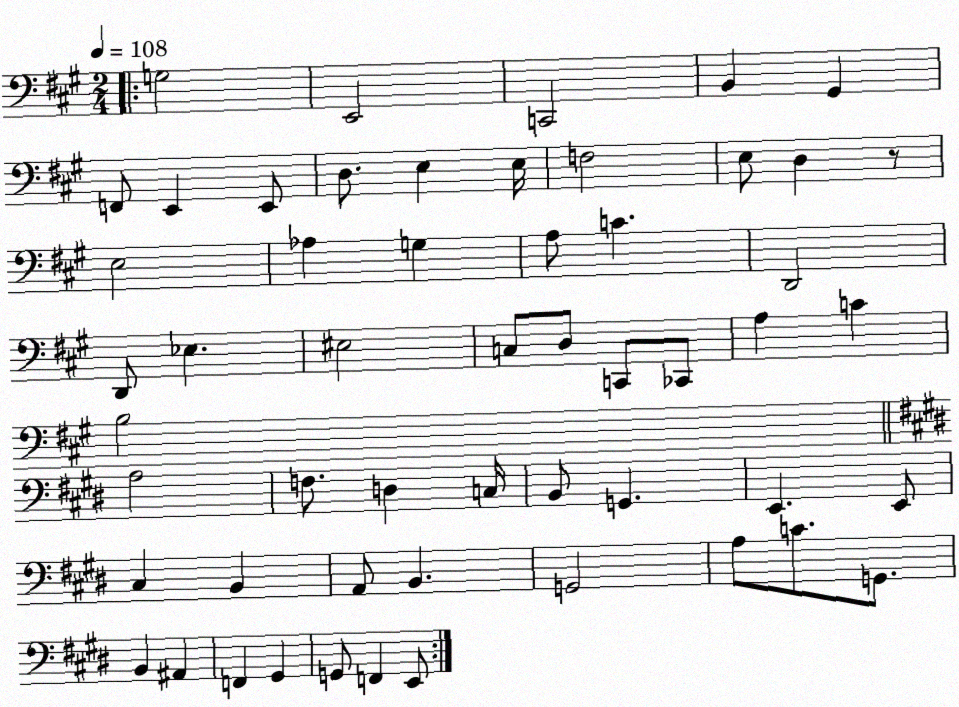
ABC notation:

X:1
T:
M:2/4
L:1/8
Q:1/4=108
K:A clef=bass
|: =G,4 | E,,4 | =C,,4 | B,,2 G,,2 |
=F,, E,,2 E,, | D,3/2 E,2 E,/2 | =F,4 | E, D,2 z |
E,4 | _A,2 =G,2 | A, =C3 | D,,4 |
D,, _E,3 | ^E,4 | =C, D, =C,, _C,, | A,2 =C2 |
B,4 ||
K:E clef=bass
A,4 | =F,3/2 =D,2 =C,/2 | B,, =G,,3 | E,,3 E,, |
C,2 B,,2 | A,, B,,3 | =G,,4 | A, =C3/2 =G,,3/2 |
B,,2 ^A,,2 | =F,,2 G,,2 | =G,, =F,,2 E,, :|